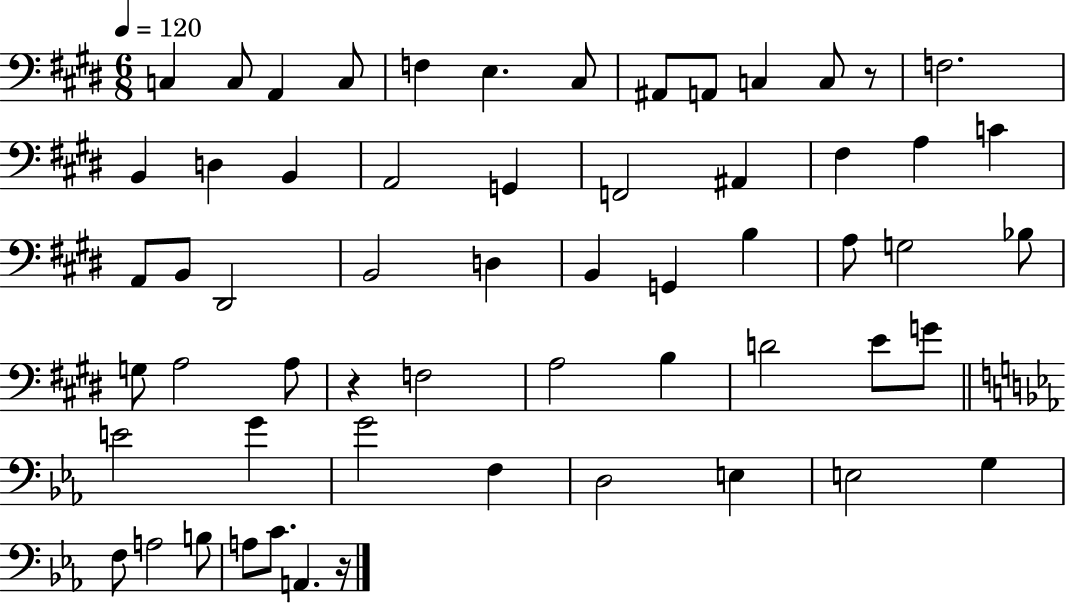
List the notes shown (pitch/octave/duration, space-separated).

C3/q C3/e A2/q C3/e F3/q E3/q. C#3/e A#2/e A2/e C3/q C3/e R/e F3/h. B2/q D3/q B2/q A2/h G2/q F2/h A#2/q F#3/q A3/q C4/q A2/e B2/e D#2/h B2/h D3/q B2/q G2/q B3/q A3/e G3/h Bb3/e G3/e A3/h A3/e R/q F3/h A3/h B3/q D4/h E4/e G4/e E4/h G4/q G4/h F3/q D3/h E3/q E3/h G3/q F3/e A3/h B3/e A3/e C4/e. A2/q. R/s